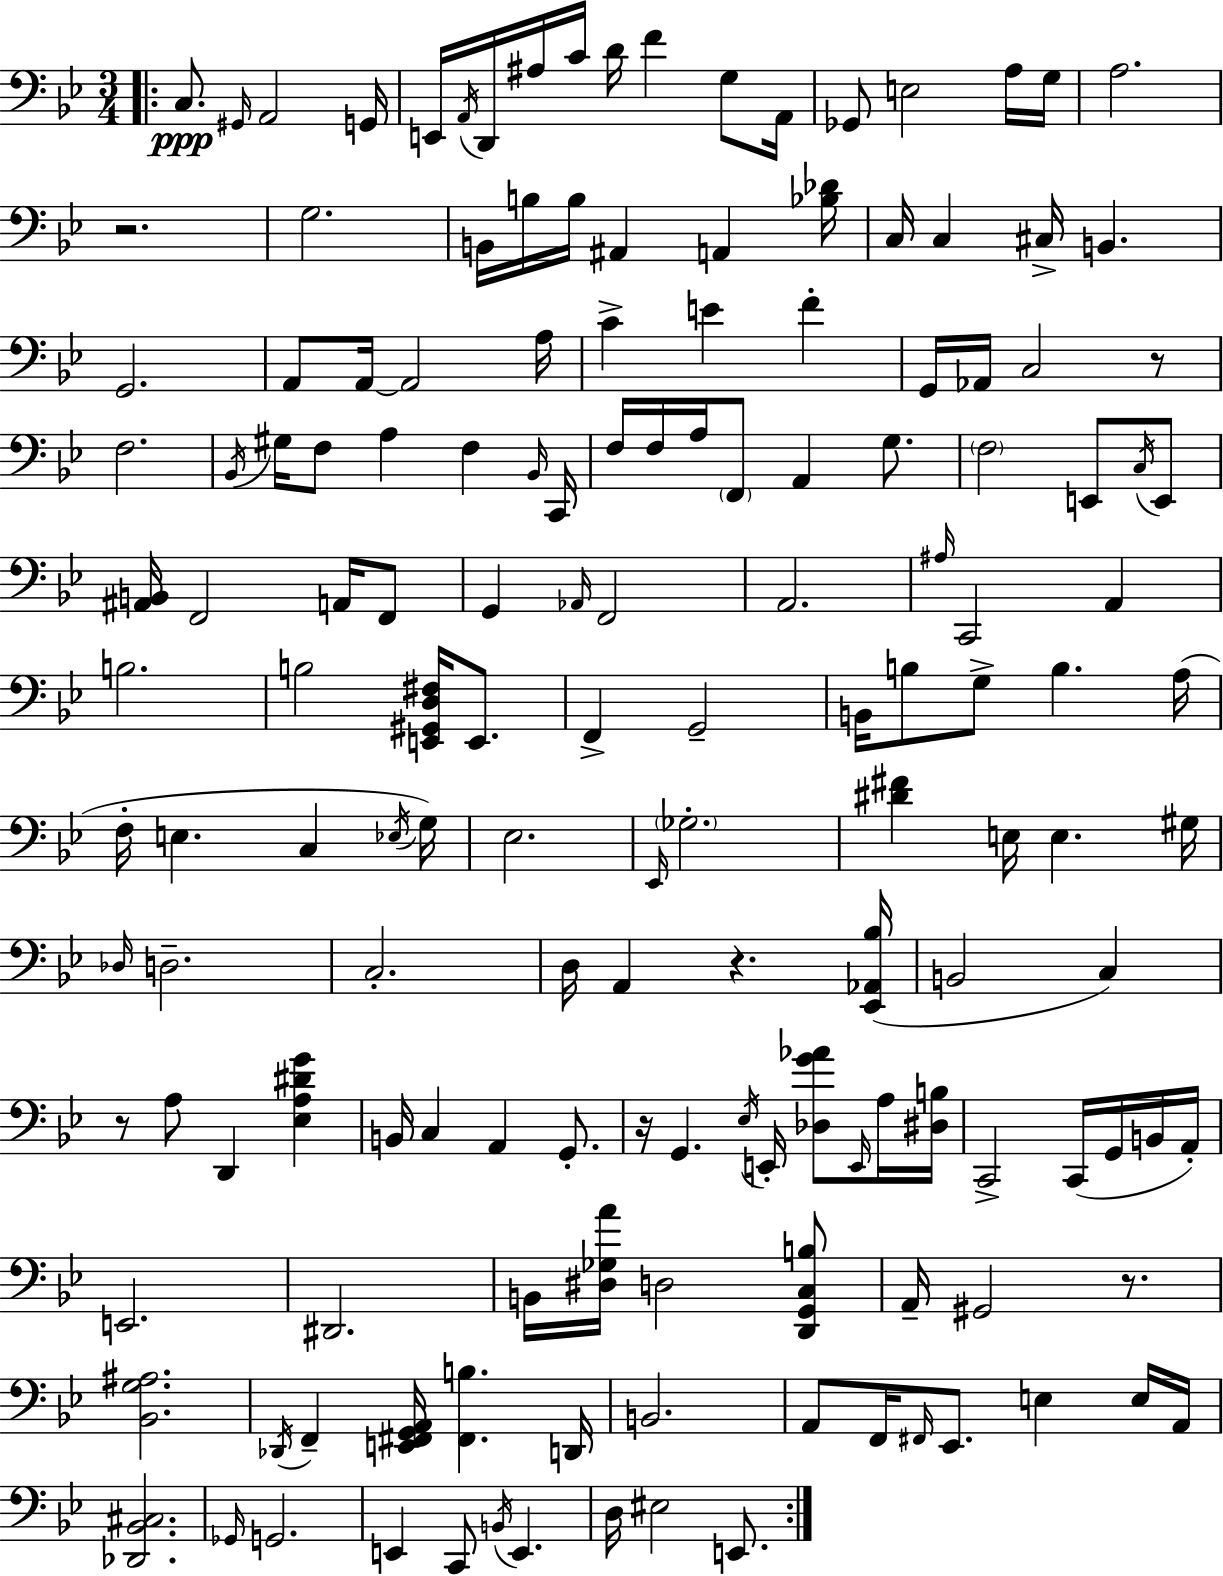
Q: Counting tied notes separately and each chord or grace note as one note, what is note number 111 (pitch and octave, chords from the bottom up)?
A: [Db3,G4,Ab4]